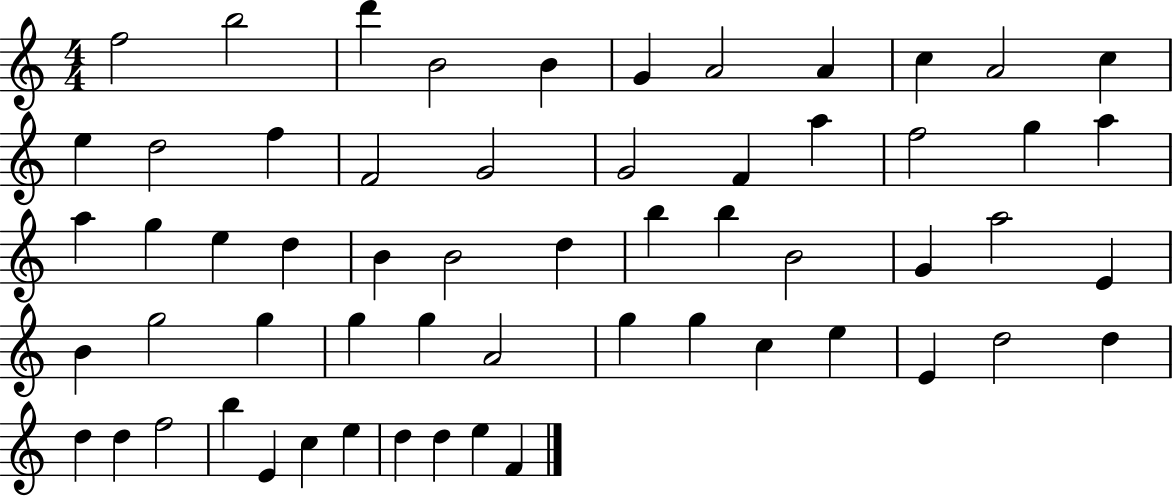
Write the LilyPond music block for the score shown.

{
  \clef treble
  \numericTimeSignature
  \time 4/4
  \key c \major
  f''2 b''2 | d'''4 b'2 b'4 | g'4 a'2 a'4 | c''4 a'2 c''4 | \break e''4 d''2 f''4 | f'2 g'2 | g'2 f'4 a''4 | f''2 g''4 a''4 | \break a''4 g''4 e''4 d''4 | b'4 b'2 d''4 | b''4 b''4 b'2 | g'4 a''2 e'4 | \break b'4 g''2 g''4 | g''4 g''4 a'2 | g''4 g''4 c''4 e''4 | e'4 d''2 d''4 | \break d''4 d''4 f''2 | b''4 e'4 c''4 e''4 | d''4 d''4 e''4 f'4 | \bar "|."
}